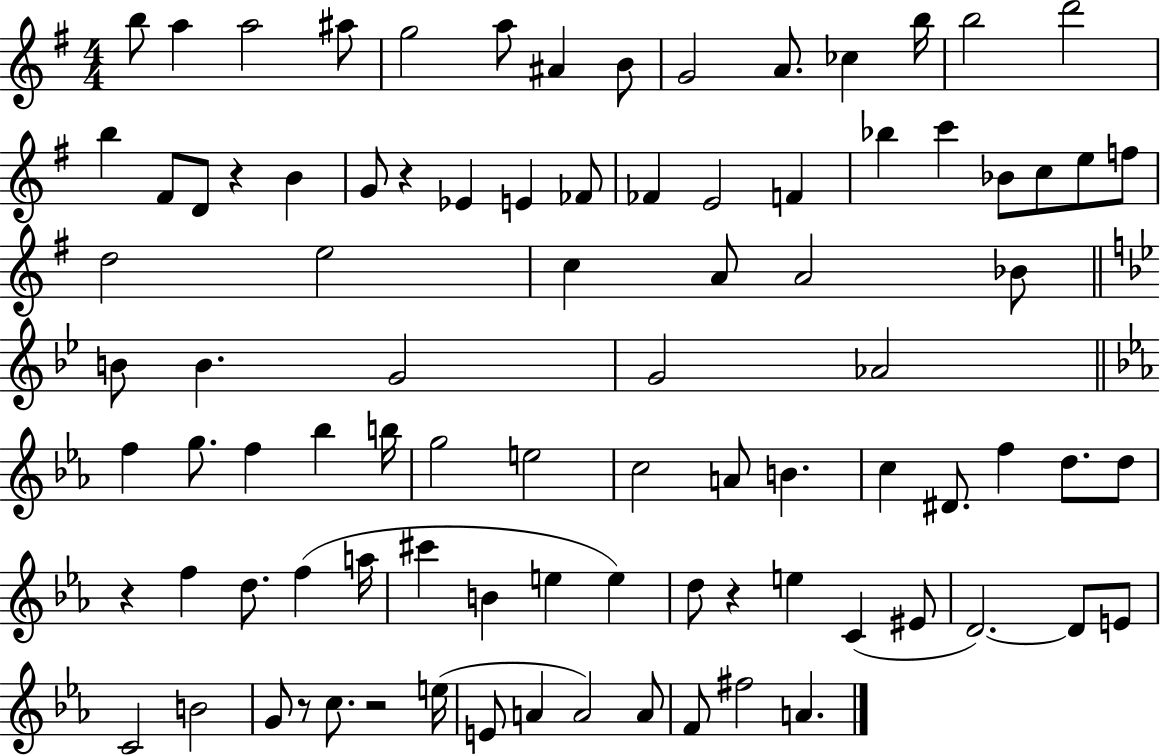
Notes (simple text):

B5/e A5/q A5/h A#5/e G5/h A5/e A#4/q B4/e G4/h A4/e. Cb5/q B5/s B5/h D6/h B5/q F#4/e D4/e R/q B4/q G4/e R/q Eb4/q E4/q Fb4/e Fb4/q E4/h F4/q Bb5/q C6/q Bb4/e C5/e E5/e F5/e D5/h E5/h C5/q A4/e A4/h Bb4/e B4/e B4/q. G4/h G4/h Ab4/h F5/q G5/e. F5/q Bb5/q B5/s G5/h E5/h C5/h A4/e B4/q. C5/q D#4/e. F5/q D5/e. D5/e R/q F5/q D5/e. F5/q A5/s C#6/q B4/q E5/q E5/q D5/e R/q E5/q C4/q E#4/e D4/h. D4/e E4/e C4/h B4/h G4/e R/e C5/e. R/h E5/s E4/e A4/q A4/h A4/e F4/e F#5/h A4/q.